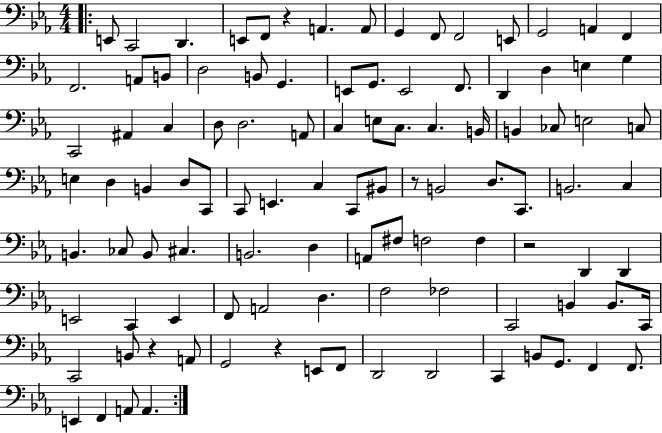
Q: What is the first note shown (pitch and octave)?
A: E2